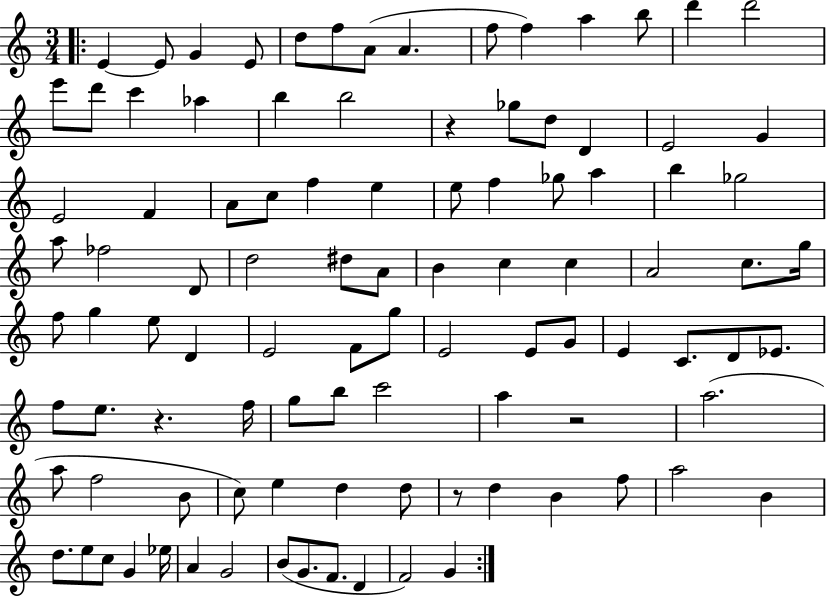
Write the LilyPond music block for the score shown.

{
  \clef treble
  \numericTimeSignature
  \time 3/4
  \key c \major
  \repeat volta 2 { \bar ".|:" e'4~ e'8 g'4 e'8 | d''8 f''8 a'8( a'4. | f''8 f''4) a''4 b''8 | d'''4 d'''2 | \break e'''8 d'''8 c'''4 aes''4 | b''4 b''2 | r4 ges''8 d''8 d'4 | e'2 g'4 | \break e'2 f'4 | a'8 c''8 f''4 e''4 | e''8 f''4 ges''8 a''4 | b''4 ges''2 | \break a''8 fes''2 d'8 | d''2 dis''8 a'8 | b'4 c''4 c''4 | a'2 c''8. g''16 | \break f''8 g''4 e''8 d'4 | e'2 f'8 g''8 | e'2 e'8 g'8 | e'4 c'8. d'8 ees'8. | \break f''8 e''8. r4. f''16 | g''8 b''8 c'''2 | a''4 r2 | a''2.( | \break a''8 f''2 b'8 | c''8) e''4 d''4 d''8 | r8 d''4 b'4 f''8 | a''2 b'4 | \break d''8. e''8 c''8 g'4 ees''16 | a'4 g'2 | b'8( g'8. f'8. d'4 | f'2) g'4 | \break }
}